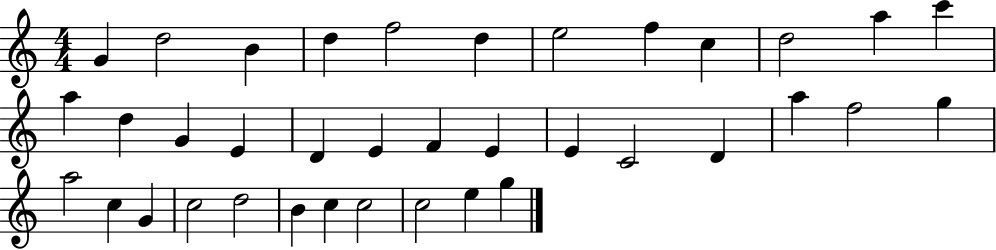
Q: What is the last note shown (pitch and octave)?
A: G5